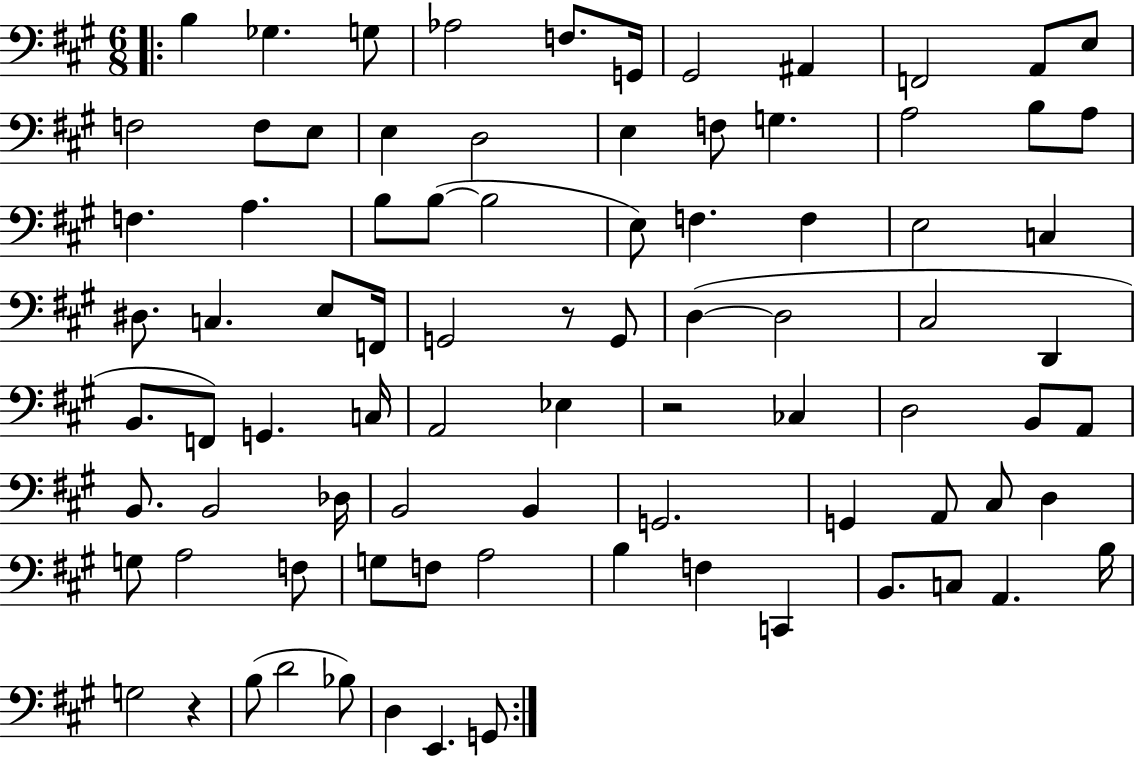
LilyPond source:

{
  \clef bass
  \numericTimeSignature
  \time 6/8
  \key a \major
  \repeat volta 2 { \bar ".|:" b4 ges4. g8 | aes2 f8. g,16 | gis,2 ais,4 | f,2 a,8 e8 | \break f2 f8 e8 | e4 d2 | e4 f8 g4. | a2 b8 a8 | \break f4. a4. | b8 b8~( b2 | e8) f4. f4 | e2 c4 | \break dis8. c4. e8 f,16 | g,2 r8 g,8 | d4~( d2 | cis2 d,4 | \break b,8. f,8) g,4. c16 | a,2 ees4 | r2 ces4 | d2 b,8 a,8 | \break b,8. b,2 des16 | b,2 b,4 | g,2. | g,4 a,8 cis8 d4 | \break g8 a2 f8 | g8 f8 a2 | b4 f4 c,4 | b,8. c8 a,4. b16 | \break g2 r4 | b8( d'2 bes8) | d4 e,4. g,8 | }
}